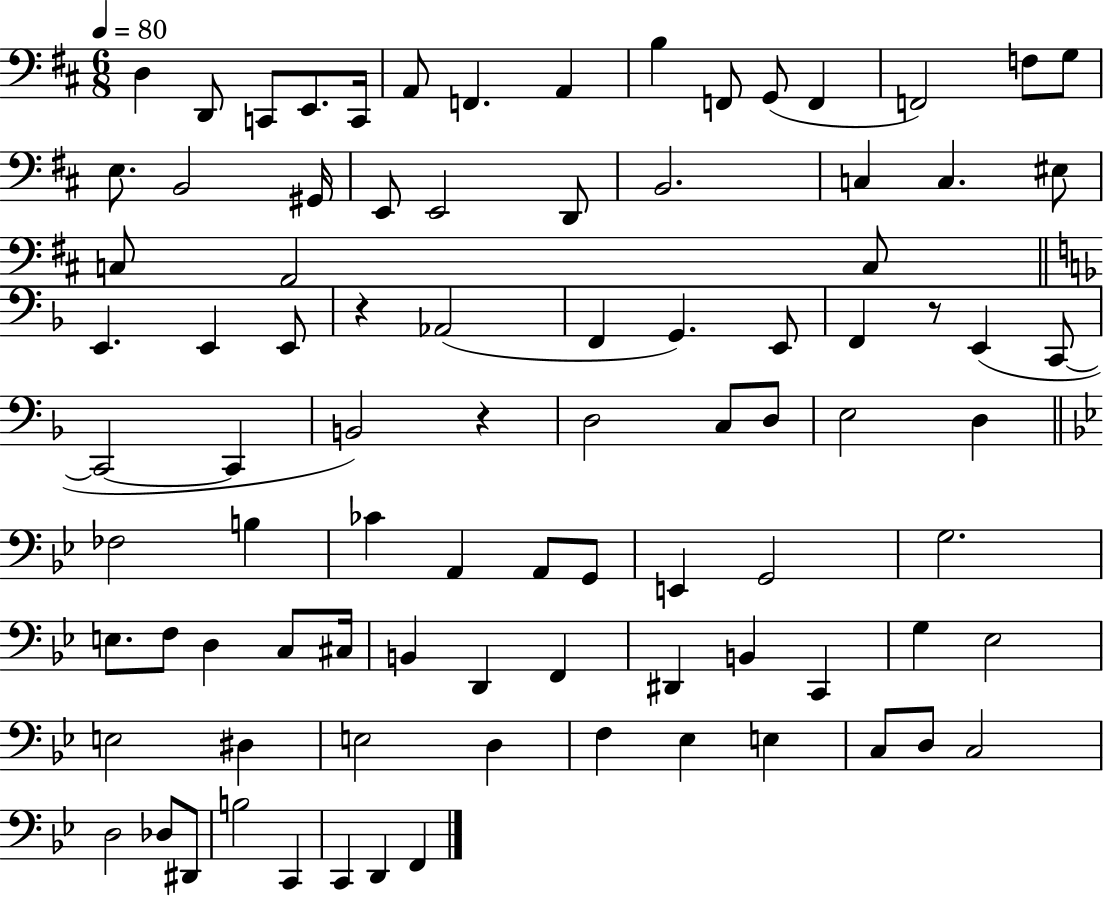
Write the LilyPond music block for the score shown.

{
  \clef bass
  \numericTimeSignature
  \time 6/8
  \key d \major
  \tempo 4 = 80
  d4 d,8 c,8 e,8. c,16 | a,8 f,4. a,4 | b4 f,8 g,8( f,4 | f,2) f8 g8 | \break e8. b,2 gis,16 | e,8 e,2 d,8 | b,2. | c4 c4. eis8 | \break c8 a,2 c8 | \bar "||" \break \key f \major e,4. e,4 e,8 | r4 aes,2( | f,4 g,4.) e,8 | f,4 r8 e,4( c,8~ | \break c,2~ c,4 | b,2) r4 | d2 c8 d8 | e2 d4 | \break \bar "||" \break \key bes \major fes2 b4 | ces'4 a,4 a,8 g,8 | e,4 g,2 | g2. | \break e8. f8 d4 c8 cis16 | b,4 d,4 f,4 | dis,4 b,4 c,4 | g4 ees2 | \break e2 dis4 | e2 d4 | f4 ees4 e4 | c8 d8 c2 | \break d2 des8 dis,8 | b2 c,4 | c,4 d,4 f,4 | \bar "|."
}